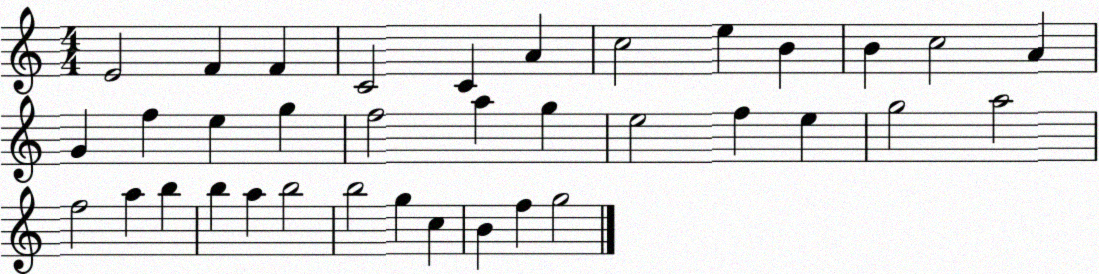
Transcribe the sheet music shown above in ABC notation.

X:1
T:
M:4/4
L:1/8
K:C
E4 F2 F2 | C4 C2 A2 | c4 e2 B2 | B2 c4 A2 |
G2 f2 e2 g2 | f4 a2 g2 | e4 f2 e2 | g4 a4 |
f4 a2 b2 | b2 a2 b4 | b4 g2 c2 | B2 f2 g4 |]